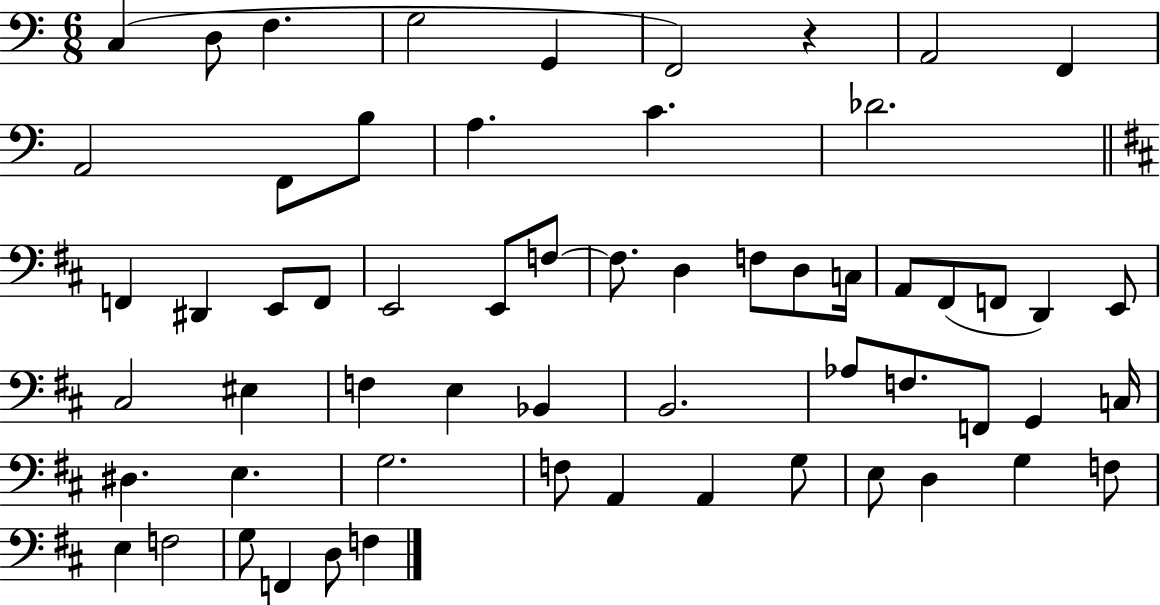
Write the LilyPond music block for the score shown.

{
  \clef bass
  \numericTimeSignature
  \time 6/8
  \key c \major
  c4( d8 f4. | g2 g,4 | f,2) r4 | a,2 f,4 | \break a,2 f,8 b8 | a4. c'4. | des'2. | \bar "||" \break \key d \major f,4 dis,4 e,8 f,8 | e,2 e,8 f8~ | f8. d4 f8 d8 c16 | a,8 fis,8( f,8 d,4) e,8 | \break cis2 eis4 | f4 e4 bes,4 | b,2. | aes8 f8. f,8 g,4 c16 | \break dis4. e4. | g2. | f8 a,4 a,4 g8 | e8 d4 g4 f8 | \break e4 f2 | g8 f,4 d8 f4 | \bar "|."
}